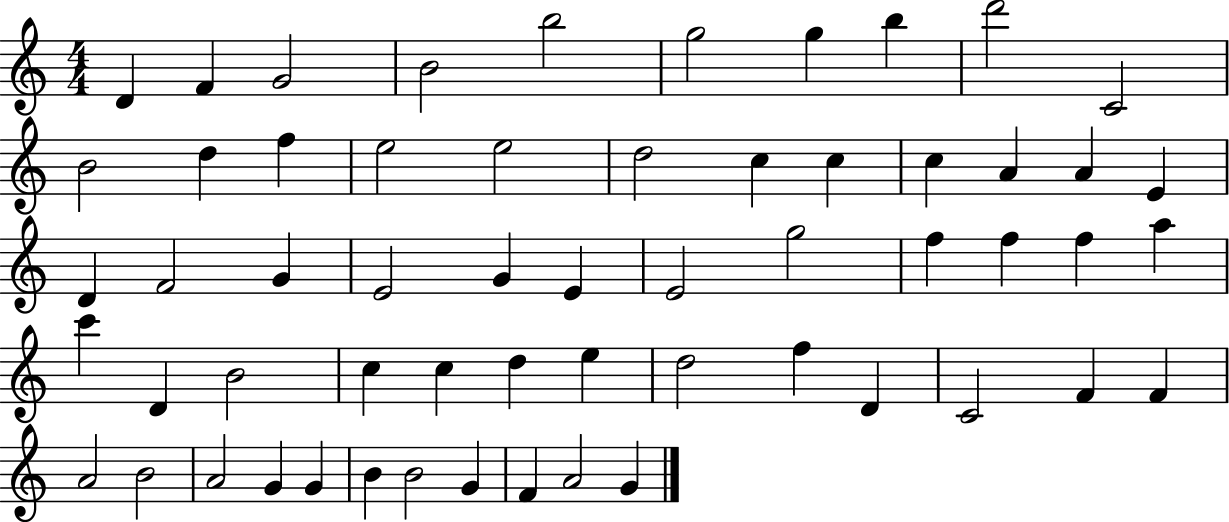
{
  \clef treble
  \numericTimeSignature
  \time 4/4
  \key c \major
  d'4 f'4 g'2 | b'2 b''2 | g''2 g''4 b''4 | d'''2 c'2 | \break b'2 d''4 f''4 | e''2 e''2 | d''2 c''4 c''4 | c''4 a'4 a'4 e'4 | \break d'4 f'2 g'4 | e'2 g'4 e'4 | e'2 g''2 | f''4 f''4 f''4 a''4 | \break c'''4 d'4 b'2 | c''4 c''4 d''4 e''4 | d''2 f''4 d'4 | c'2 f'4 f'4 | \break a'2 b'2 | a'2 g'4 g'4 | b'4 b'2 g'4 | f'4 a'2 g'4 | \break \bar "|."
}